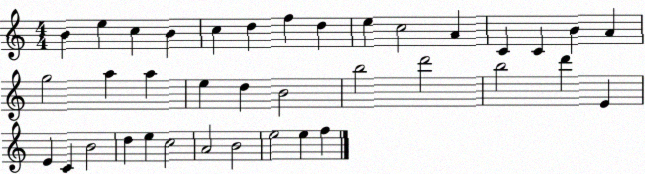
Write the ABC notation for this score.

X:1
T:
M:4/4
L:1/8
K:C
B2 e2 c2 B2 | c2 d2 f2 d2 | e2 c4 A2 | C2 C2 B2 A2 |
g4 a2 a2 | e2 d2 B4 | b4 d'4 | b4 d'2 E2 |
E2 C2 B4 | d2 e2 c4 | A4 B4 | e4 e2 f2 |]